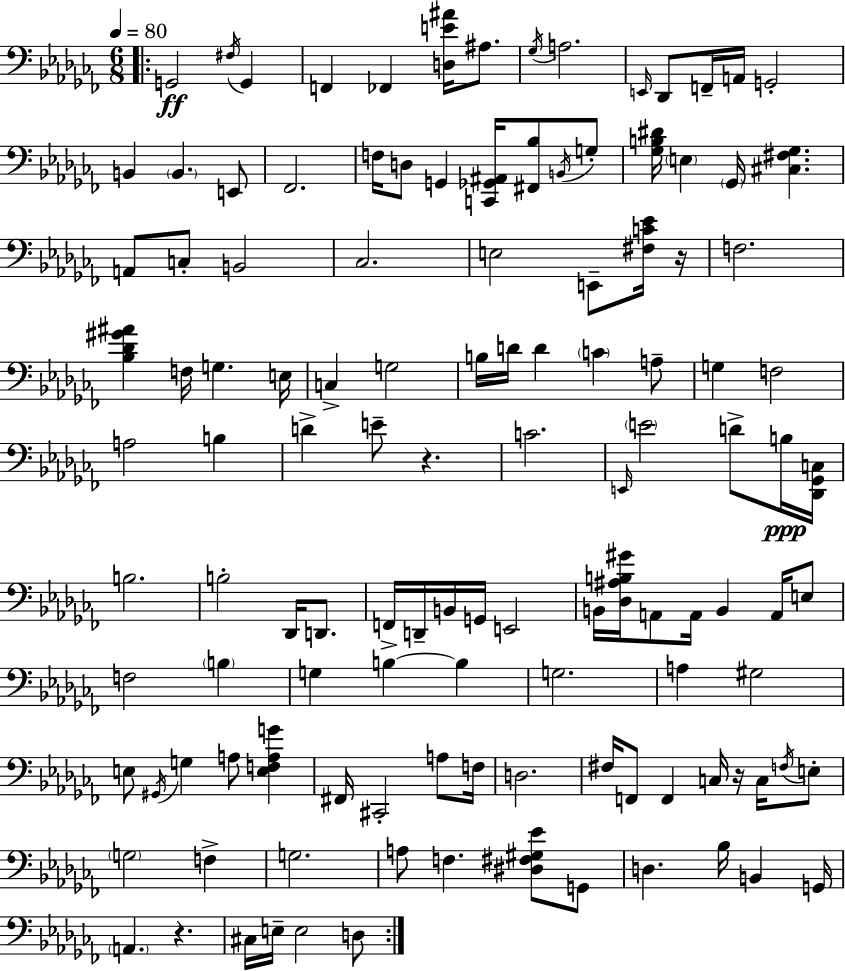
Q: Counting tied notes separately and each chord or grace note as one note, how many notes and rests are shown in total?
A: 121